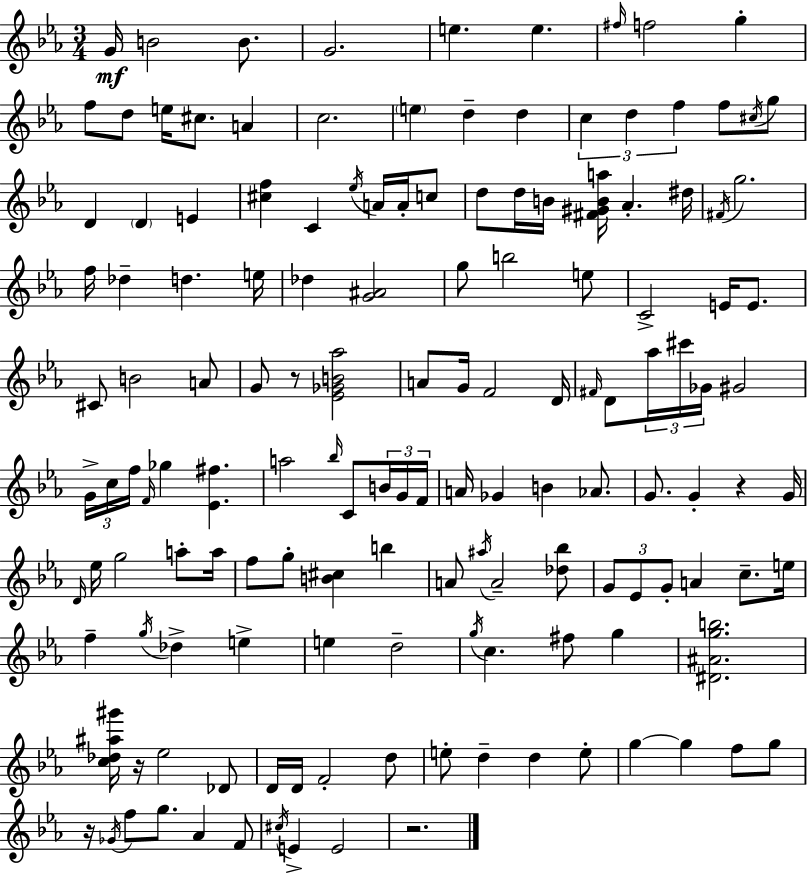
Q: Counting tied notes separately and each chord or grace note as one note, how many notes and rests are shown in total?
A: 145